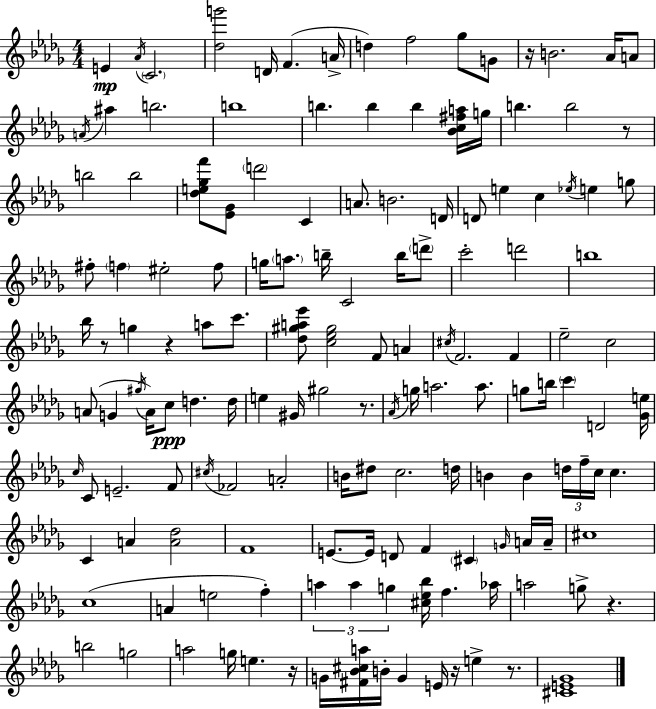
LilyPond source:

{
  \clef treble
  \numericTimeSignature
  \time 4/4
  \key bes \minor
  e'4\mp \acciaccatura { aes'16 } \parenthesize c'2. | <des'' g'''>2 d'16 f'4.( a'16-> | d''4) f''2 ges''8 g'8 | r16 b'2. aes'16 a'8 | \break \acciaccatura { a'16 } ais''4 b''2. | b''1 | b''4. b''4 b''4 <bes' c'' fis'' a''>16 g''16 | b''4. b''2 r8 | \break b''2 b''2 | <des'' e'' ges'' f'''>8 <ees' ges'>8 \parenthesize d'''2 c'4 | a'8. b'2. d'16 | d'8 e''4 c''4 \acciaccatura { ees''16 } e''4 g''8 | \break fis''8-. \parenthesize f''4 eis''2-. f''8 | g''16 \parenthesize a''8. b''16-- c'2 b''16 \parenthesize d'''8-> | c'''2-. d'''2 | b''1 | \break bes''16 r8 g''4 r4 a''8 c'''8. | <des'' gis'' a'' ees'''>8 <c'' ees'' gis''>2 f'8 a'4 | \acciaccatura { cis''16 } f'2. f'4 | ees''2-- c''2 | \break a'8( g'4 \acciaccatura { gis''16 }) a'16 c''8\ppp d''4. d''16 | e''4 gis'16 gis''2 r8. | \acciaccatura { aes'16 } g''16 a''2. a''8. | g''8 b''16 \parenthesize c'''4 d'2 <ges' e''>16 | \break \grace { c''16 } c'8 e'2.-- f'8 | \acciaccatura { cis''16 } fes'2 a'2-. | b'16 dis''8 c''2. d''16 | b'4 b'4 \tuplet 3/2 { d''16 f''16-- c''16 } c''4. | \break c'4 a'4 <a' des''>2 | f'1 | e'8.~ e'16 d'8 f'4 \parenthesize cis'4 \grace { g'16 } a'16 a'16-- | cis''1 | \break c''1( | a'4 e''2 f''4-.) | \tuplet 3/2 { a''4 a''4 g''4 } <cis'' ees'' bes''>16 f''4. aes''16 | a''2 g''8-> r4. | \break b''2 g''2 | a''2 g''16 e''4. r16 | g'16 <fis' bes' cis'' a''>16 b'16-. g'4 e'16 r16 e''4-> r8. | <cis' e' ges'>1 | \break \bar "|."
}